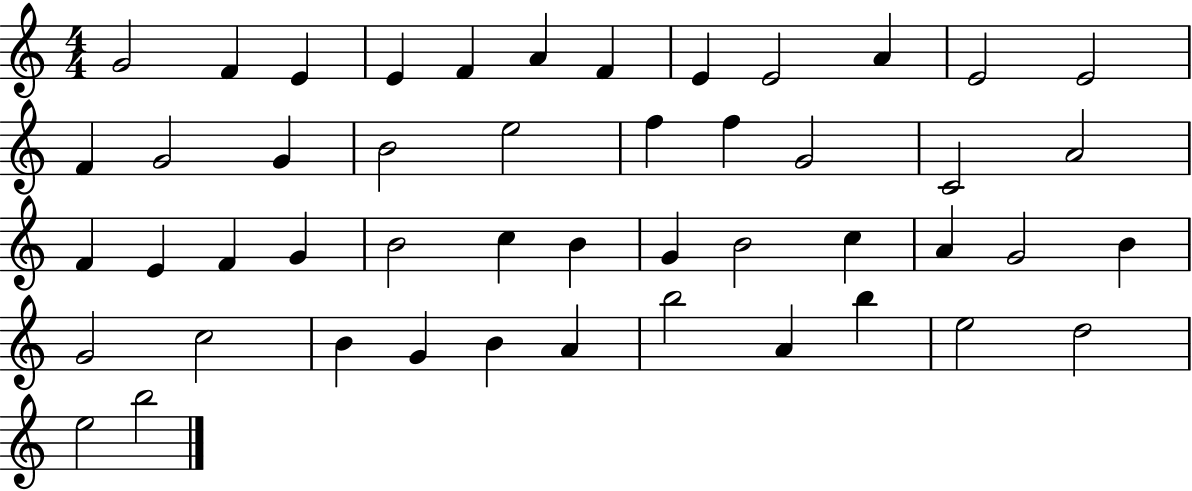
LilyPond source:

{
  \clef treble
  \numericTimeSignature
  \time 4/4
  \key c \major
  g'2 f'4 e'4 | e'4 f'4 a'4 f'4 | e'4 e'2 a'4 | e'2 e'2 | \break f'4 g'2 g'4 | b'2 e''2 | f''4 f''4 g'2 | c'2 a'2 | \break f'4 e'4 f'4 g'4 | b'2 c''4 b'4 | g'4 b'2 c''4 | a'4 g'2 b'4 | \break g'2 c''2 | b'4 g'4 b'4 a'4 | b''2 a'4 b''4 | e''2 d''2 | \break e''2 b''2 | \bar "|."
}